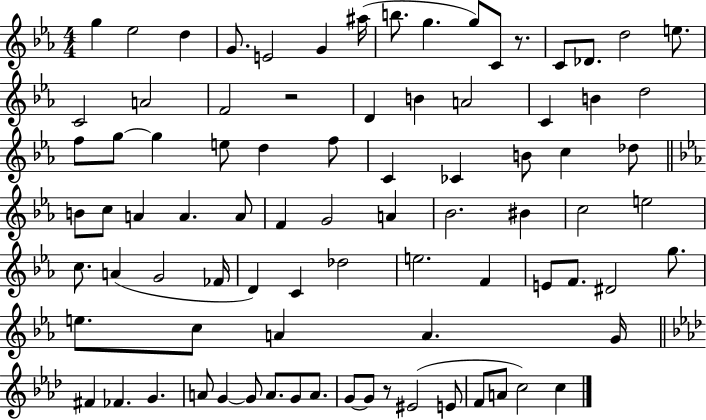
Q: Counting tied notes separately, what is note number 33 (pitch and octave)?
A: B4